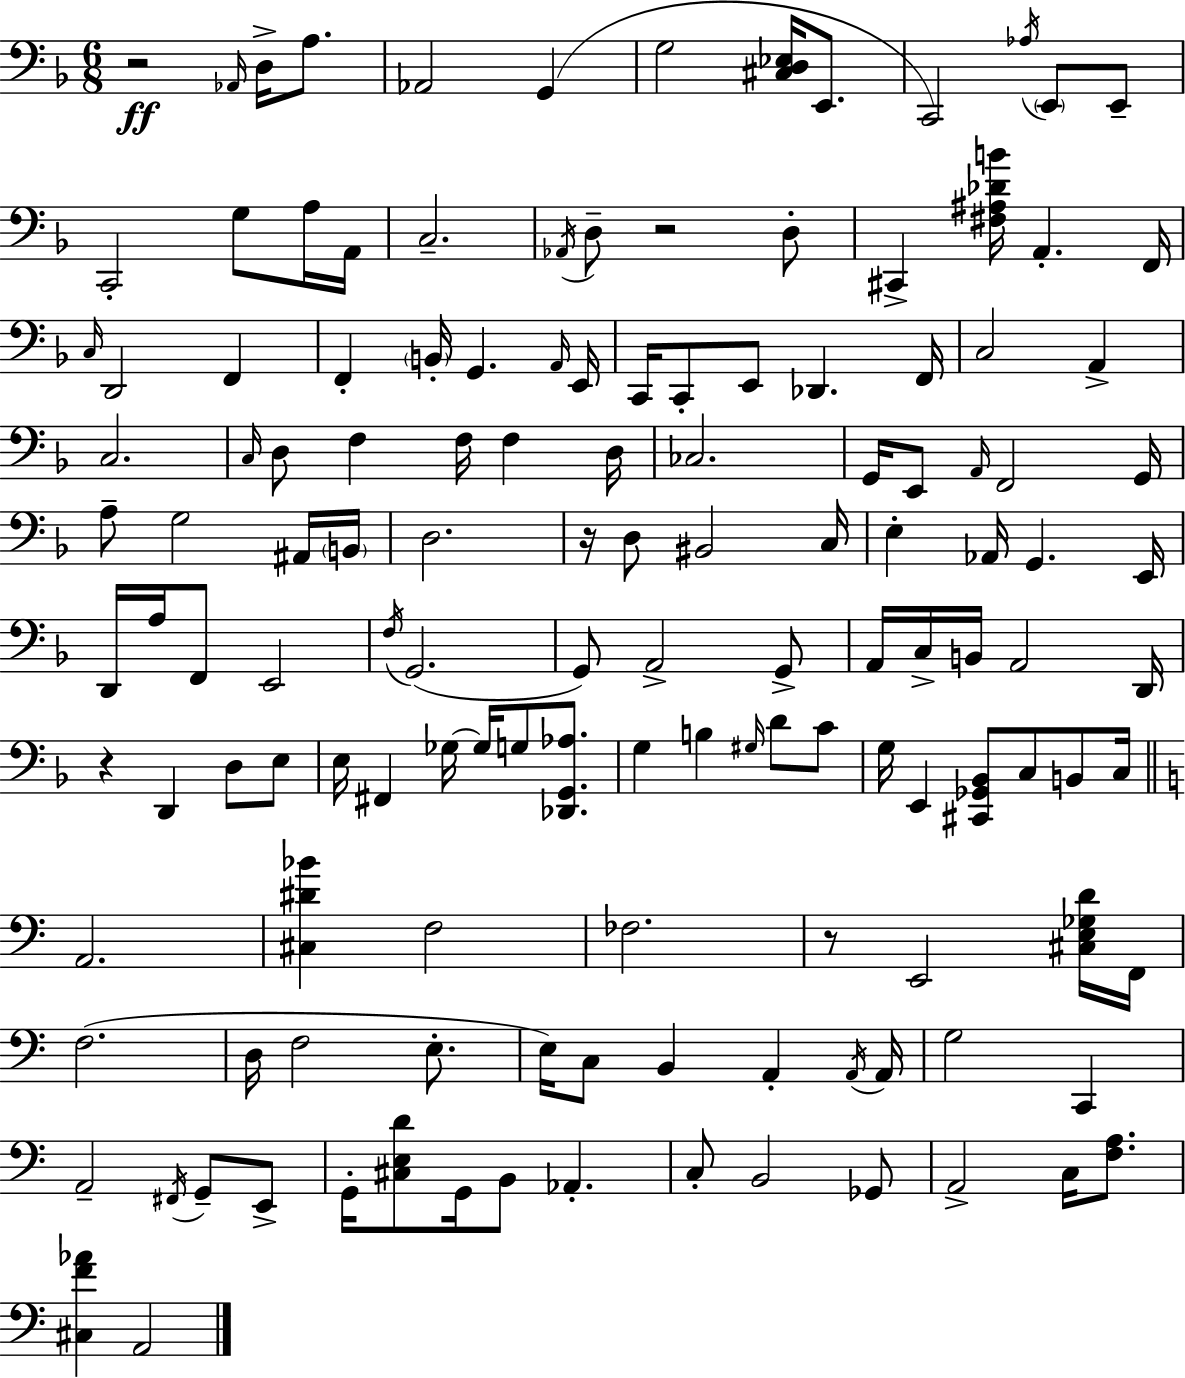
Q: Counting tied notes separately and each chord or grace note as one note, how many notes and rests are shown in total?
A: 139